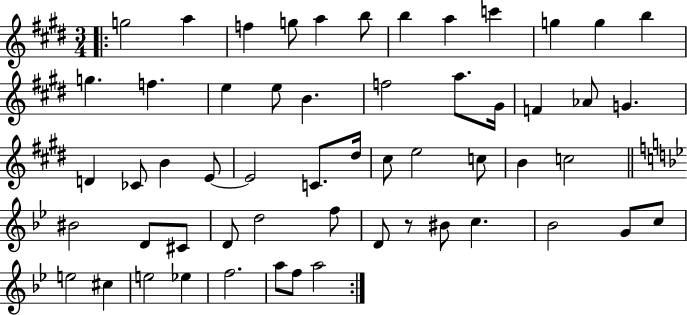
X:1
T:
M:3/4
L:1/8
K:E
|: =g4 a2 | =f2 =g a2 b | b2 a2 =c'2 | =g2 =g2 b2 |
=g3 =f3 | e2 e B3 | =f4 a3/2 G/2 | =F2 _A =G3 |
=D2 _C B2 E- | E4 =C3/2 d/2 | c e4 =c | B2 =c4 ||
K:Gm
^B4 D ^C | D d4 f | D z ^B c3 | B4 G c |
=e4 ^c2 | =e4 _e2 | f6 | a f a4 :|